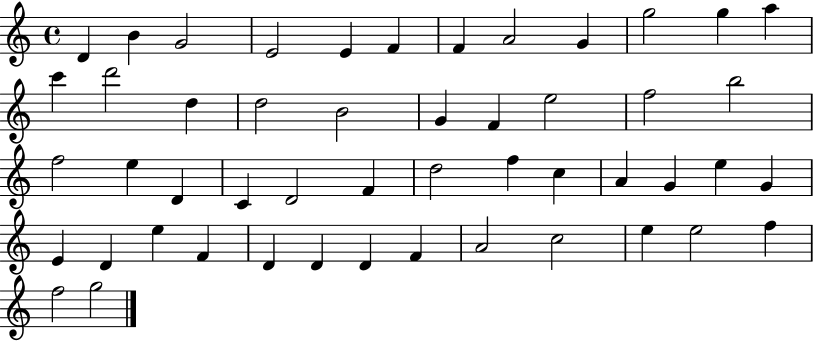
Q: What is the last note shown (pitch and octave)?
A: G5